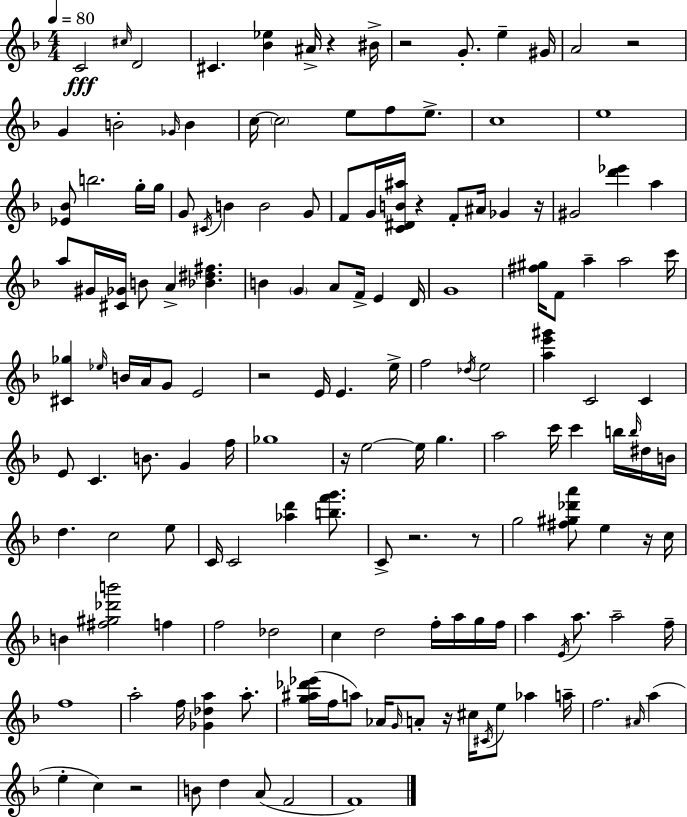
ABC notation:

X:1
T:
M:4/4
L:1/8
Q:1/4=80
K:F
!fff!C4 {^c/2} D4 | ^C3 [B_e]2 !accent!^A/2 z2 !accent!^B/2 | z4 .G3/2 !tenuto!e2 ^G/2 | A4 z4 |
G2 .=B4 {_G/2} =B2 | c/2- c4 e f !accent!e3/2 | c8 | e8 |
[_EB] =b6 .g/2 g/2 | G {/^C/2} =B2 =B4 G | F G/2 [C^D=B^a]/2 z2 .F ^A/2 _G2 z/2 | ^G4 [d'_e']2 a2 |
a ^G/2 [^C_G]/2 =B !accent!A2 [_B^d^f]3 | =B2 G2 A !accent!F/2 E2 D/2 | G8 | [^f^g]/2 =F !tenuto!a2 a4 c'/2 |
[^C_g]2 {_e/2} =B/2 A/2 =G =E4 | z4 E/2 E3 !accent!e/2 | f4 {/_d/2} e4 | [ae'^g']2 C4 C2 |
E C3 =B3/2 G2 f/2 | _g8 | z/2 e4- e/2 g3 | a4 c'/2 c'2 =b/2 {=b/2} ^d/2 =B/2 |
d3 c4 e | C/2 C4 [_ad']2 [=bf'g']3/2 | !accent!C z6 z | g4 [^f^g_d'a'] e2 z/2 c/2 |
=B2 [^f^g_d'=b']4 =f2 | f4 _d4 | c2 d4 .f/2 a/2 g/2 f/2 | a2 {/E/2} a3/2 !tenuto!a4 !tenuto!f/2 |
f8 | .a4 f/2 [_G_da]2 .a3/2 | ([g^a_d'_e']/2 f/2 =a) _A/2 {G/2} .=A z/2 ^c/2 {/^C/2} =e _a2 !tenuto!=a/2 | f6 {^A/2} (=a2 |
.e2 c2) z4 | =B d2 (A F4 | F8) |]